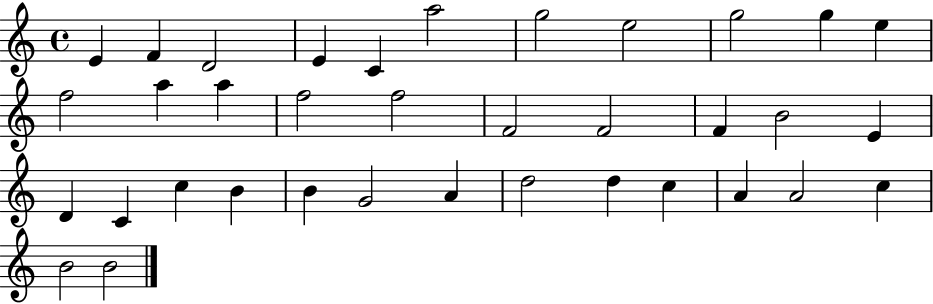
{
  \clef treble
  \time 4/4
  \defaultTimeSignature
  \key c \major
  e'4 f'4 d'2 | e'4 c'4 a''2 | g''2 e''2 | g''2 g''4 e''4 | \break f''2 a''4 a''4 | f''2 f''2 | f'2 f'2 | f'4 b'2 e'4 | \break d'4 c'4 c''4 b'4 | b'4 g'2 a'4 | d''2 d''4 c''4 | a'4 a'2 c''4 | \break b'2 b'2 | \bar "|."
}